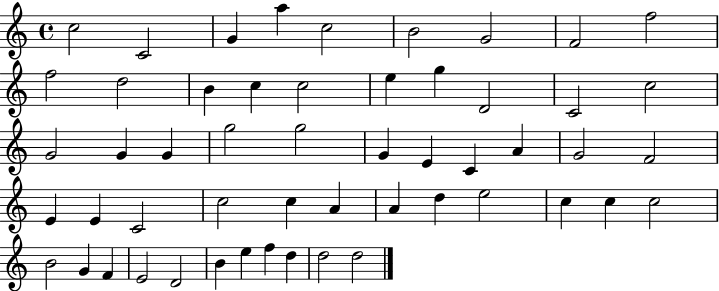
X:1
T:
M:C
L:1/8
K:C
c4 C4 | G2 a2 c4 | B4 G4 | F4 f4 |
f4 d4 | B2 c2 c4 | e2 g2 D4 | C4 c4 |
G4 G2 G2 | g4 g4 | G2 E2 C2 A2 | G4 F4 |
E2 E2 C4 | c4 c2 A2 | A2 d2 e4 | c2 c2 c4 |
B4 G2 F2 | E4 D4 | B2 e2 f2 d2 | d4 d4 |]